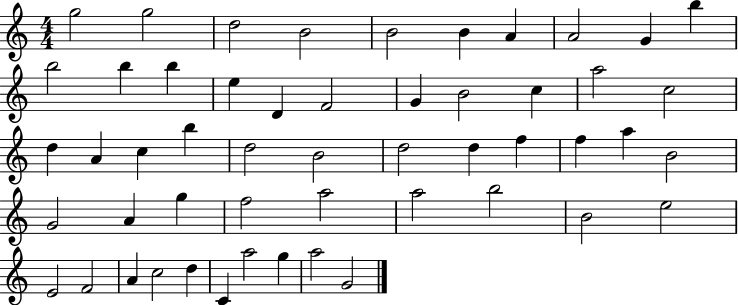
{
  \clef treble
  \numericTimeSignature
  \time 4/4
  \key c \major
  g''2 g''2 | d''2 b'2 | b'2 b'4 a'4 | a'2 g'4 b''4 | \break b''2 b''4 b''4 | e''4 d'4 f'2 | g'4 b'2 c''4 | a''2 c''2 | \break d''4 a'4 c''4 b''4 | d''2 b'2 | d''2 d''4 f''4 | f''4 a''4 b'2 | \break g'2 a'4 g''4 | f''2 a''2 | a''2 b''2 | b'2 e''2 | \break e'2 f'2 | a'4 c''2 d''4 | c'4 a''2 g''4 | a''2 g'2 | \break \bar "|."
}